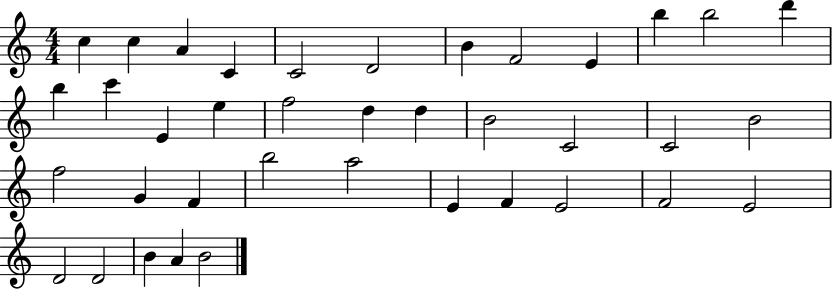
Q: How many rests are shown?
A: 0